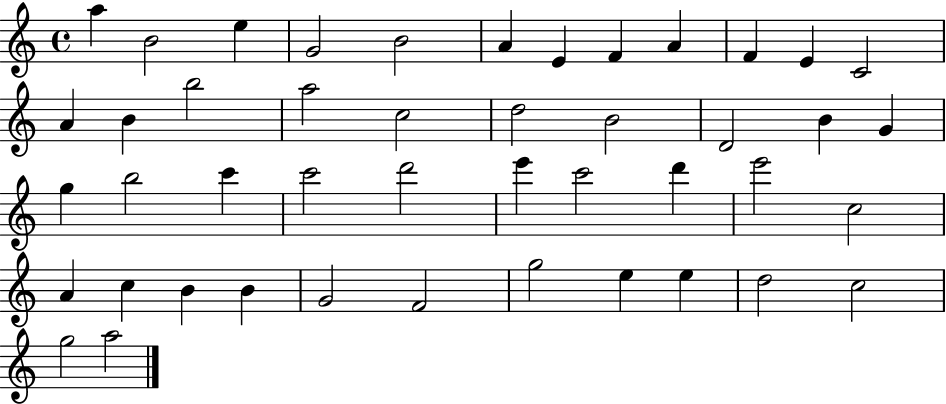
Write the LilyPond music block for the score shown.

{
  \clef treble
  \time 4/4
  \defaultTimeSignature
  \key c \major
  a''4 b'2 e''4 | g'2 b'2 | a'4 e'4 f'4 a'4 | f'4 e'4 c'2 | \break a'4 b'4 b''2 | a''2 c''2 | d''2 b'2 | d'2 b'4 g'4 | \break g''4 b''2 c'''4 | c'''2 d'''2 | e'''4 c'''2 d'''4 | e'''2 c''2 | \break a'4 c''4 b'4 b'4 | g'2 f'2 | g''2 e''4 e''4 | d''2 c''2 | \break g''2 a''2 | \bar "|."
}